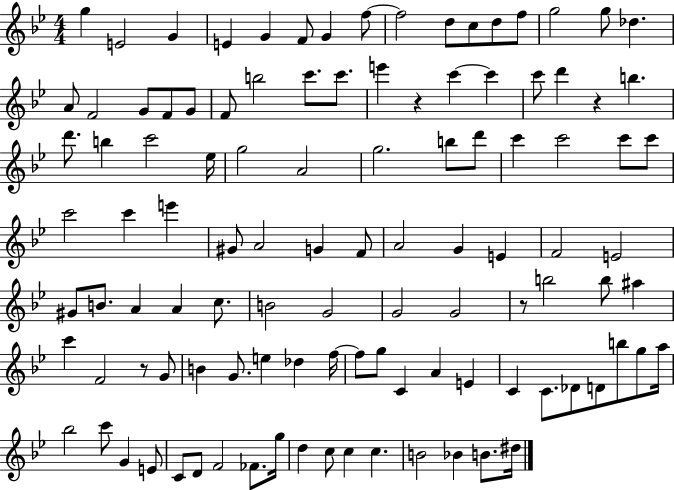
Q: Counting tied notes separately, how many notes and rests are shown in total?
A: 109